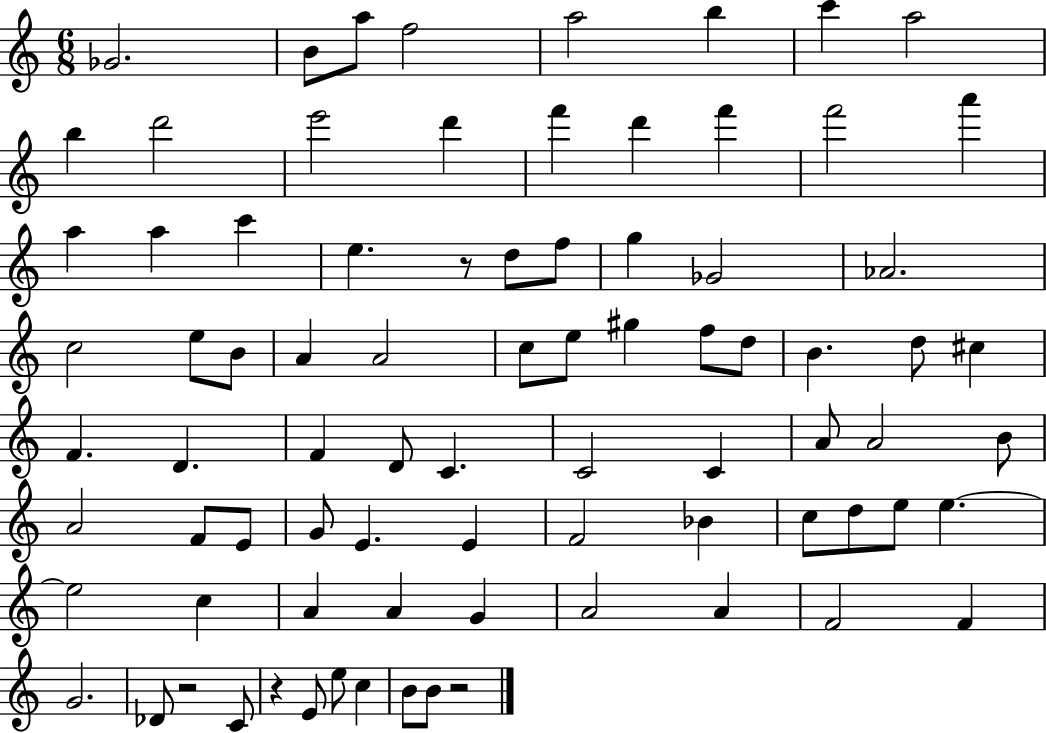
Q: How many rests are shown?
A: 4